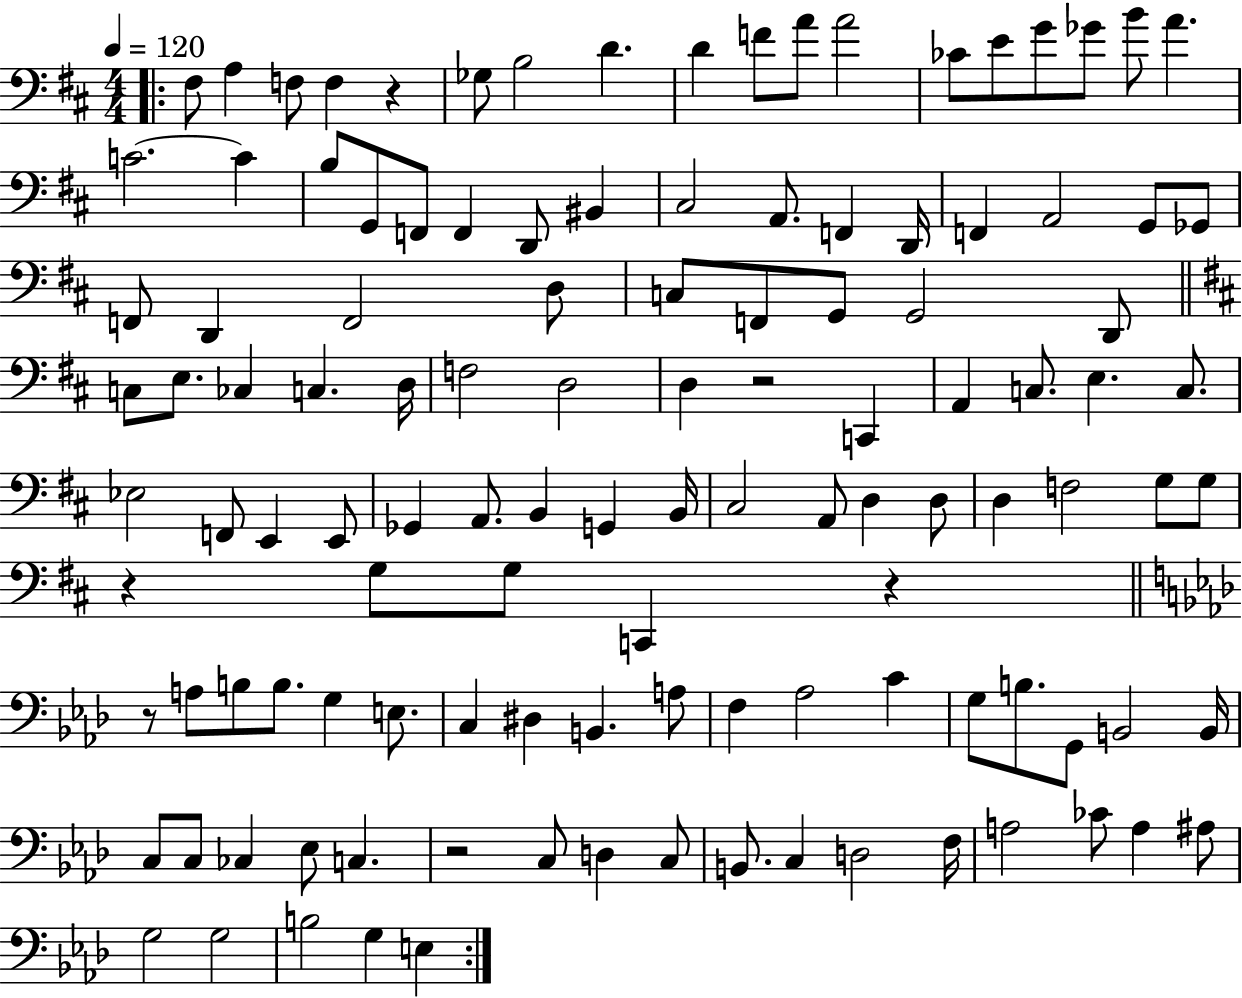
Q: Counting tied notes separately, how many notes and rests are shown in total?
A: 119